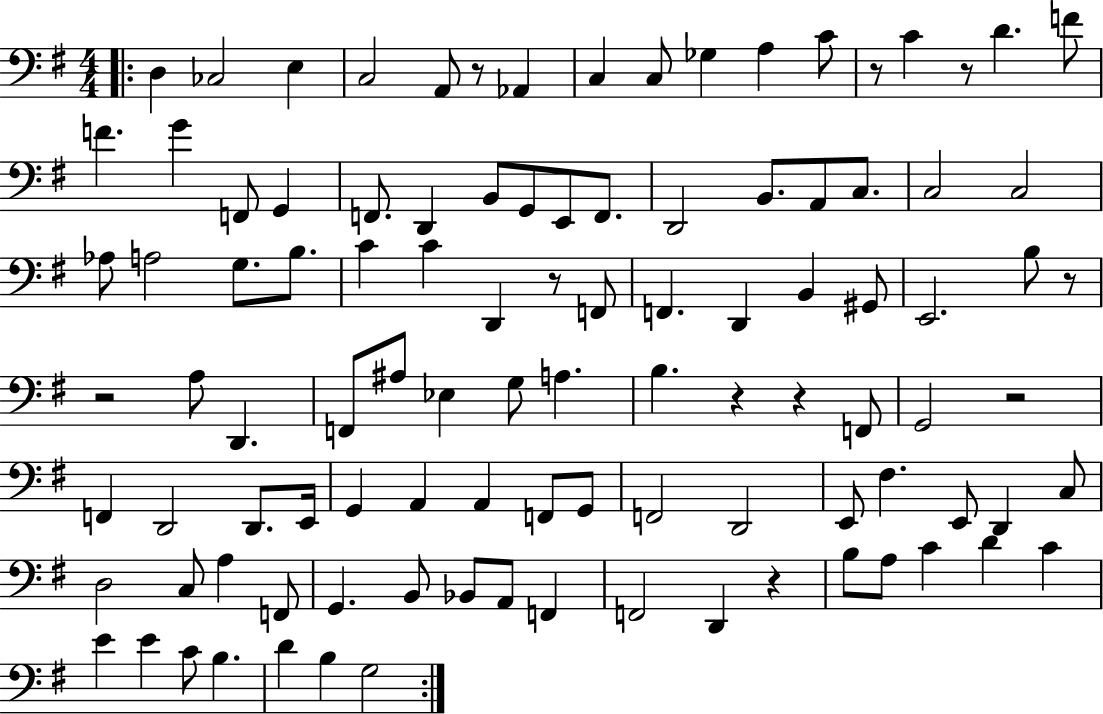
D3/q Cb3/h E3/q C3/h A2/e R/e Ab2/q C3/q C3/e Gb3/q A3/q C4/e R/e C4/q R/e D4/q. F4/e F4/q. G4/q F2/e G2/q F2/e. D2/q B2/e G2/e E2/e F2/e. D2/h B2/e. A2/e C3/e. C3/h C3/h Ab3/e A3/h G3/e. B3/e. C4/q C4/q D2/q R/e F2/e F2/q. D2/q B2/q G#2/e E2/h. B3/e R/e R/h A3/e D2/q. F2/e A#3/e Eb3/q G3/e A3/q. B3/q. R/q R/q F2/e G2/h R/h F2/q D2/h D2/e. E2/s G2/q A2/q A2/q F2/e G2/e F2/h D2/h E2/e F#3/q. E2/e D2/q C3/e D3/h C3/e A3/q F2/e G2/q. B2/e Bb2/e A2/e F2/q F2/h D2/q R/q B3/e A3/e C4/q D4/q C4/q E4/q E4/q C4/e B3/q. D4/q B3/q G3/h